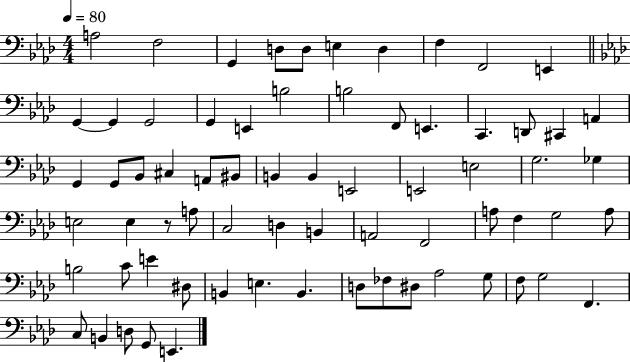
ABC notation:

X:1
T:
M:4/4
L:1/8
Q:1/4=80
K:Ab clef=bass
=A,4 F,4 | G,,2 =D, =D, =E,2 =D,2 | F,2 F,,4 =E,,2 ||
K:Fm clef=bass
G,,2- G,,2 G,,4 | G,,2 =E,,2 =B,4 | =B,4 F,, =E,,3 | C,,3 =D,, ^C,,2 =A,,2 |
G,,2 G,, B,, ^C,2 =A,, ^B,, | =B,,2 =B,,2 =E,,4 | =E,,4 =E,4 | G,6 _G,2 |
=E,4 =E,2 z =A, | C,4 =D,2 =B,,2 | =A,,4 F,,4 | =A, F,2 G,4 =A, |
=B,4 C =E2 ^D, | =B,,2 =E,3 =B,,3 | =D, _F, ^D, A,4 G, | F, G,4 F,,3 |
C, =B,,2 =D, G,, =E,,3 |]